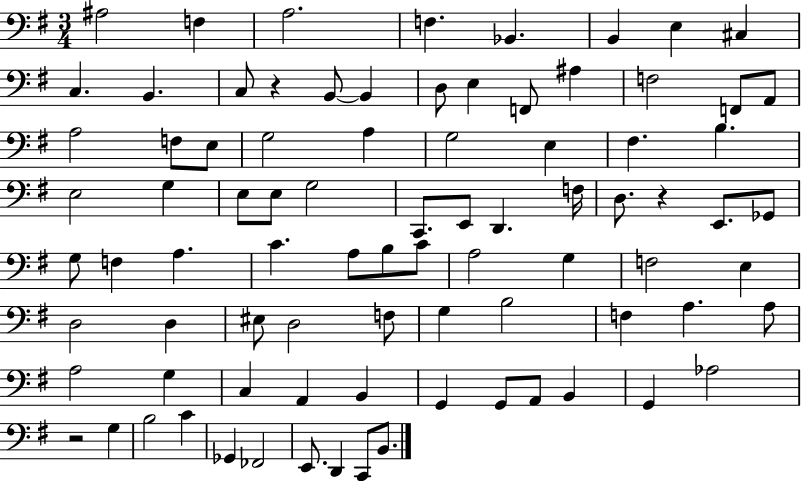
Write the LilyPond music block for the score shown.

{
  \clef bass
  \numericTimeSignature
  \time 3/4
  \key g \major
  ais2 f4 | a2. | f4. bes,4. | b,4 e4 cis4 | \break c4. b,4. | c8 r4 b,8~ b,4 | d8 e4 f,8 ais4 | f2 f,8 a,8 | \break a2 f8 e8 | g2 a4 | g2 e4 | fis4. b4. | \break e2 g4 | e8 e8 g2 | c,8. e,8 d,4. f16 | d8. r4 e,8. ges,8 | \break g8 f4 a4. | c'4. a8 b8 c'8 | a2 g4 | f2 e4 | \break d2 d4 | eis8 d2 f8 | g4 b2 | f4 a4. a8 | \break a2 g4 | c4 a,4 b,4 | g,4 g,8 a,8 b,4 | g,4 aes2 | \break r2 g4 | b2 c'4 | ges,4 fes,2 | e,8. d,4 c,8 b,8. | \break \bar "|."
}